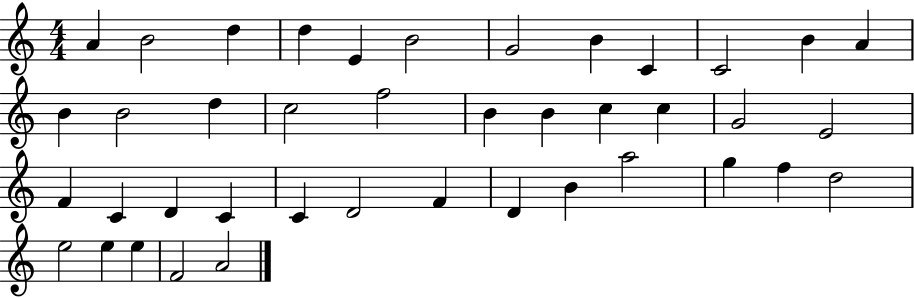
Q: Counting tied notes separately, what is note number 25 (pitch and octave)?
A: C4